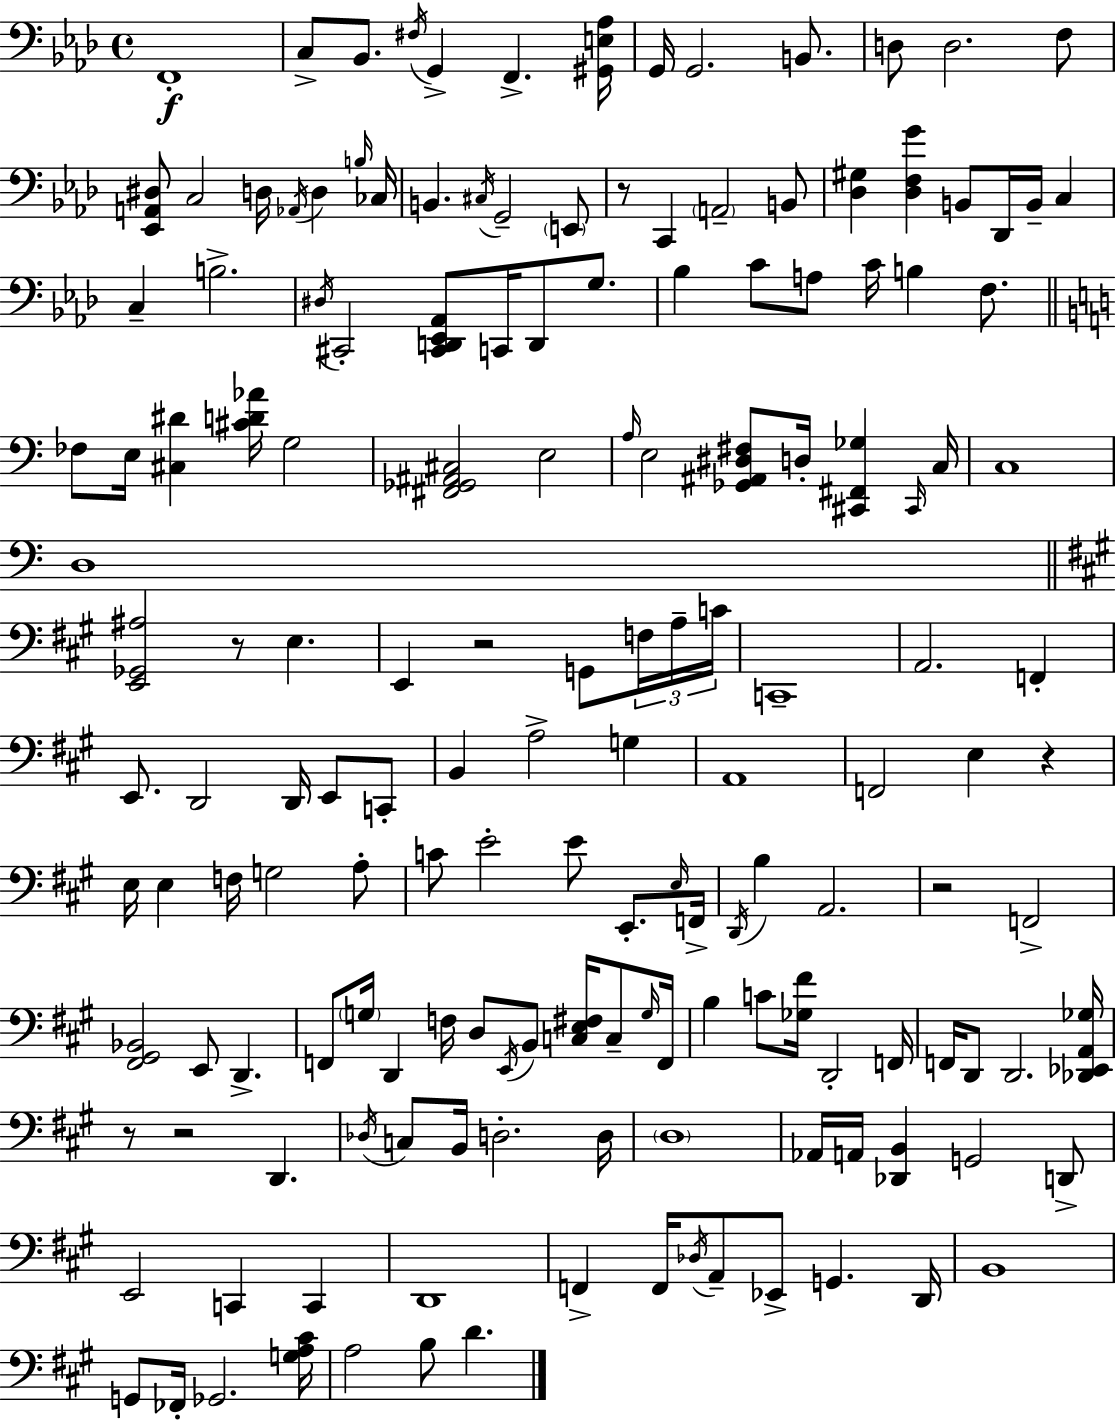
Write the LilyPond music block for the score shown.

{
  \clef bass
  \time 4/4
  \defaultTimeSignature
  \key aes \major
  f,1-.\f | c8-> bes,8. \acciaccatura { fis16 } g,4-> f,4.-> <gis, e aes>16 | g,16 g,2. b,8. | d8 d2. f8 | \break <ees, a, dis>8 c2 d16 \acciaccatura { aes,16 } d4 \grace { b16 } ces16 | b,4. \acciaccatura { cis16 } g,2-- \parenthesize e,8 | r8 c,4 \parenthesize a,2-- b,8 | <des gis>4 <des f g'>4 b,8 des,16 b,16-- c4 | \break c4-- b2.-> | \acciaccatura { dis16 } cis,2-. <cis, d, ees, aes,>8 c,16 d,8 g8. | bes4 c'8 a8 c'16 b4 f8. | \bar "||" \break \key c \major fes8 e16 <cis dis'>4 <cis' d' aes'>16 g2 | <fis, ges, ais, cis>2 e2 | \grace { a16 } e2 <ges, ais, dis fis>8 d16-. <cis, fis, ges>4 \grace { cis,16 } c16 | c1 | \break d1 | \bar "||" \break \key a \major <e, ges, ais>2 r8 e4. | e,4 r2 g,8 \tuplet 3/2 { f16 a16-- c'16 } | c,1-- | a,2. f,4-. | \break e,8. d,2 d,16 e,8 c,8-. | b,4 a2-> g4 | a,1 | f,2 e4 r4 | \break e16 e4 f16 g2 a8-. | c'8 e'2-. e'8 e,8.-. \grace { e16 } f,16-> | \acciaccatura { d,16 } b4 a,2. | r2 f,2-> | \break <fis, gis, bes,>2 e,8 d,4.-> | f,8 \parenthesize g16 d,4 f16 d8 \acciaccatura { e,16 } b,8 <c e fis>16 c8-- \grace { g16 } f,16 | b4 c'8 <ges fis'>16 d,2-. f,16 | f,16 d,8 d,2. <des, ees, a, ges>16 | \break r8 r2 d,4. | \acciaccatura { des16 } c8 b,16 d2.-. d16 | \parenthesize d1 | aes,16 a,16 <des, b,>4 g,2 d,8-> | \break e,2 c,4 c,4 | d,1 | f,4-> f,16 \acciaccatura { des16 } a,8-- ees,8-> g,4. d,16 | b,1 | \break g,8 fes,16-. ges,2. <g a cis'>16 | a2 b8 d'4. | \bar "|."
}